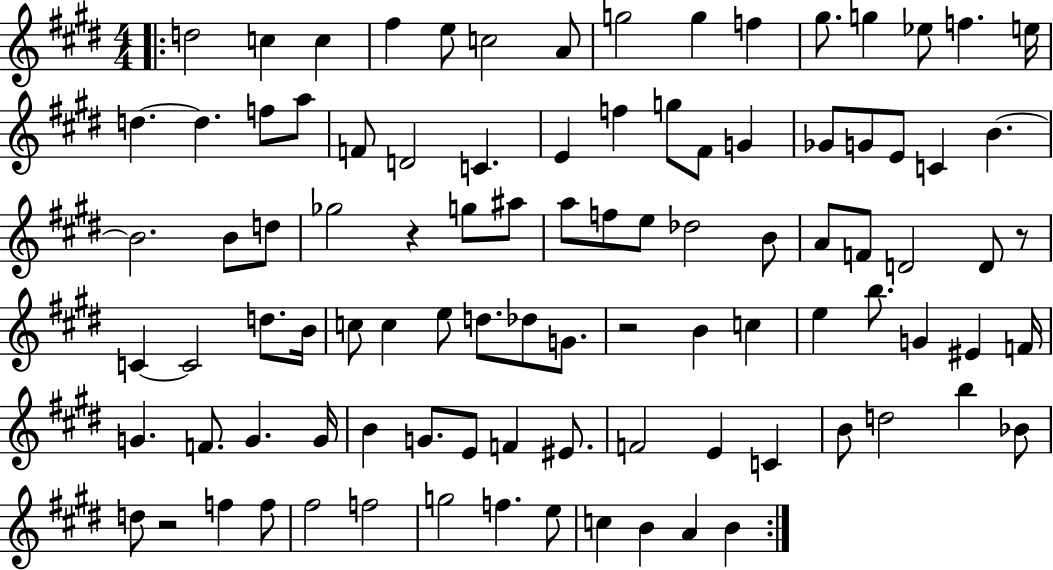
D5/h C5/q C5/q F#5/q E5/e C5/h A4/e G5/h G5/q F5/q G#5/e. G5/q Eb5/e F5/q. E5/s D5/q. D5/q. F5/e A5/e F4/e D4/h C4/q. E4/q F5/q G5/e F#4/e G4/q Gb4/e G4/e E4/e C4/q B4/q. B4/h. B4/e D5/e Gb5/h R/q G5/e A#5/e A5/e F5/e E5/e Db5/h B4/e A4/e F4/e D4/h D4/e R/e C4/q C4/h D5/e. B4/s C5/e C5/q E5/e D5/e. Db5/e G4/e. R/h B4/q C5/q E5/q B5/e. G4/q E#4/q F4/s G4/q. F4/e. G4/q. G4/s B4/q G4/e. E4/e F4/q E#4/e. F4/h E4/q C4/q B4/e D5/h B5/q Bb4/e D5/e R/h F5/q F5/e F#5/h F5/h G5/h F5/q. E5/e C5/q B4/q A4/q B4/q